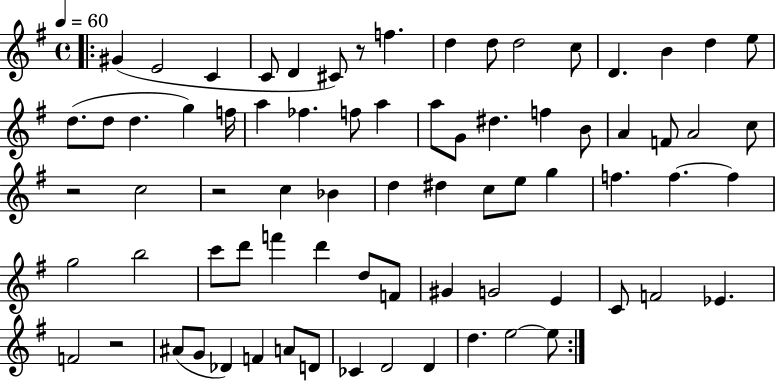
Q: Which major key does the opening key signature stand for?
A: G major